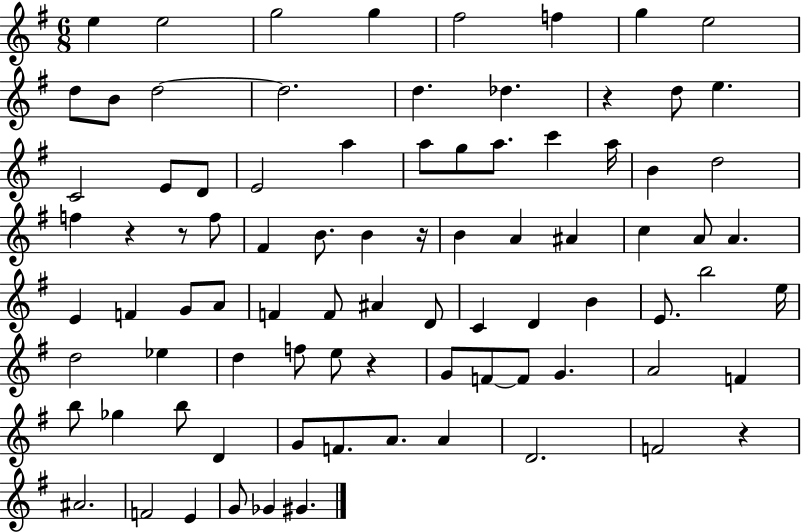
{
  \clef treble
  \numericTimeSignature
  \time 6/8
  \key g \major
  e''4 e''2 | g''2 g''4 | fis''2 f''4 | g''4 e''2 | \break d''8 b'8 d''2~ | d''2. | d''4. des''4. | r4 d''8 e''4. | \break c'2 e'8 d'8 | e'2 a''4 | a''8 g''8 a''8. c'''4 a''16 | b'4 d''2 | \break f''4 r4 r8 f''8 | fis'4 b'8. b'4 r16 | b'4 a'4 ais'4 | c''4 a'8 a'4. | \break e'4 f'4 g'8 a'8 | f'4 f'8 ais'4 d'8 | c'4 d'4 b'4 | e'8. b''2 e''16 | \break d''2 ees''4 | d''4 f''8 e''8 r4 | g'8 f'8~ f'8 g'4. | a'2 f'4 | \break b''8 ges''4 b''8 d'4 | g'8 f'8. a'8. a'4 | d'2. | f'2 r4 | \break ais'2. | f'2 e'4 | g'8 ges'4 gis'4. | \bar "|."
}